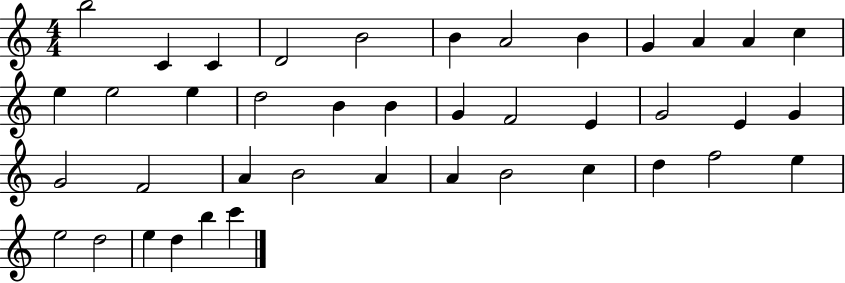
X:1
T:
M:4/4
L:1/8
K:C
b4 C2 C2 | D4 B4 | B2 A4 B2 | G2 A2 A2 c2 |
e2 e4 e2 | d4 B2 B2 | G2 F4 E2 | G4 E2 G2 |
G4 F4 | A2 B4 A2 | A2 B4 c2 | d2 f4 e2 |
e4 d4 | e2 d2 b2 c'2 |]